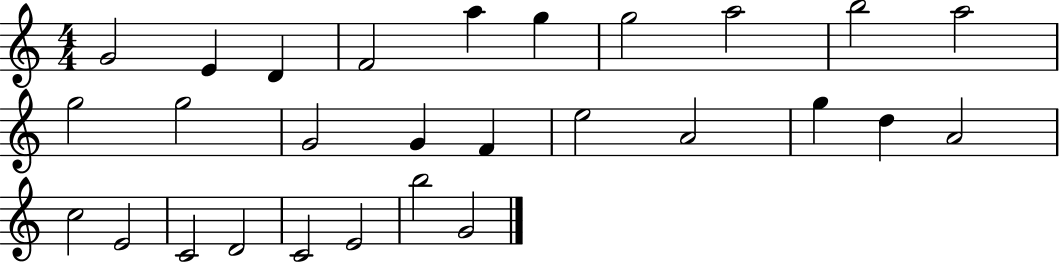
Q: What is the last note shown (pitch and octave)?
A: G4